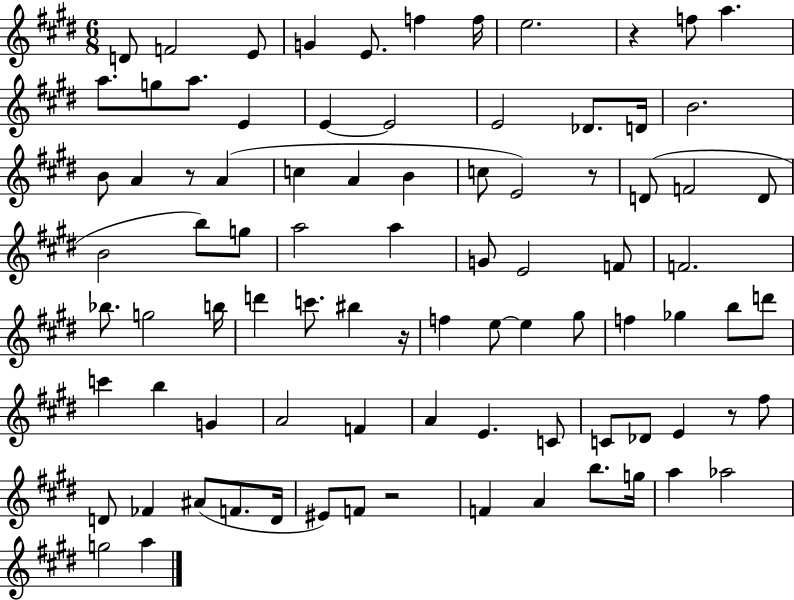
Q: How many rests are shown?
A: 6